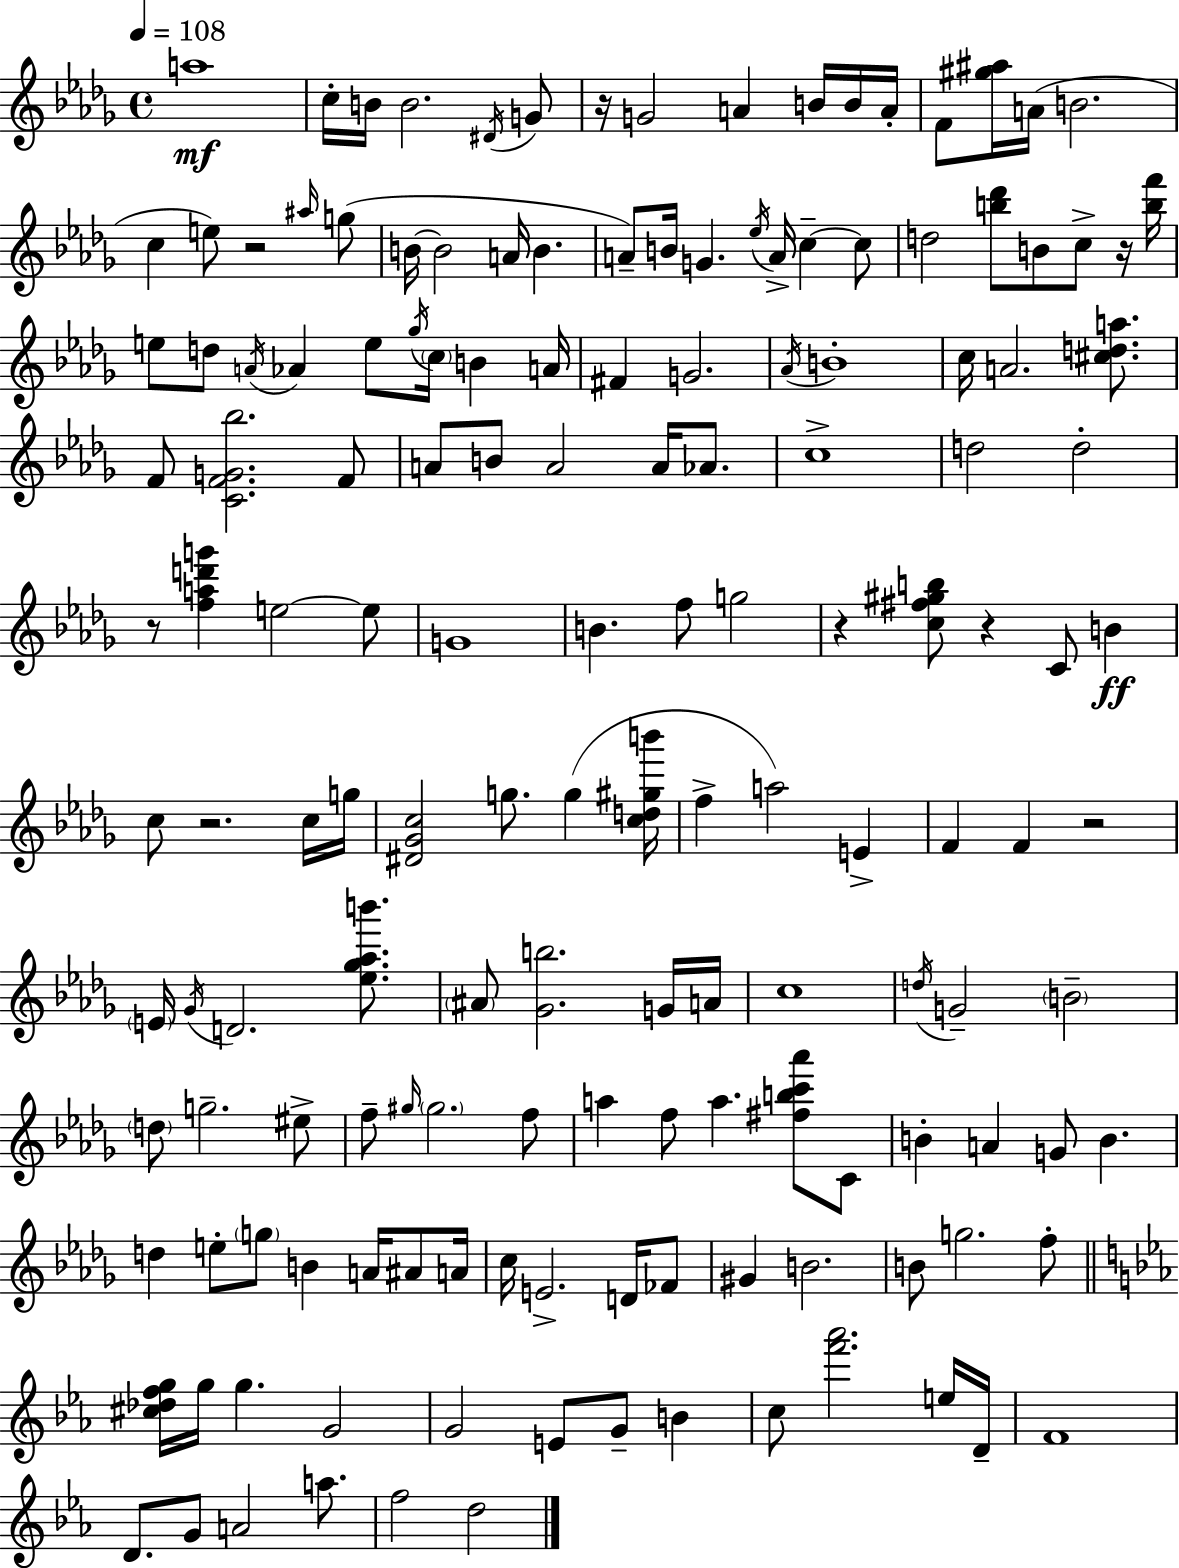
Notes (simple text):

A5/w C5/s B4/s B4/h. {D#4/s} G4/e R/s G4/h A4/q B4/s B4/s A4/s F4/e [G#5,A#5]/s A4/s B4/h. C5/q E5/e R/h {A#5/s} G5/e B4/s B4/h A4/s B4/q. A4/e B4/s G4/q. {Eb5/s} A4/s C5/q C5/e D5/h [B5,Db6]/e B4/e C5/e R/s [B5,F6]/s E5/e D5/e {A4/s} Ab4/q E5/e {Gb5/s} C5/s B4/q A4/s F#4/q G4/h. {Ab4/s} B4/w C5/s A4/h. [C#5,D5,A5]/e. F4/e [C4,F4,G4,Bb5]/h. F4/e A4/e B4/e A4/h A4/s Ab4/e. C5/w D5/h D5/h R/e [F5,A5,D6,G6]/q E5/h E5/e G4/w B4/q. F5/e G5/h R/q [C5,F#5,G#5,B5]/e R/q C4/e B4/q C5/e R/h. C5/s G5/s [D#4,Gb4,C5]/h G5/e. G5/q [C5,D5,G#5,B6]/s F5/q A5/h E4/q F4/q F4/q R/h E4/s {Gb4/s} D4/h. [Eb5,Gb5,Ab5,B6]/e. A#4/e [Gb4,B5]/h. G4/s A4/s C5/w {D5/s} G4/h B4/h D5/e G5/h. E#5/e F5/e {G#5/s} G#5/h. F5/e A5/q F5/e A5/q. [F#5,B5,C6,Ab6]/e C4/e B4/q A4/q G4/e B4/q. D5/q E5/e G5/e B4/q A4/s A#4/e A4/s C5/s E4/h. D4/s Fb4/e G#4/q B4/h. B4/e G5/h. F5/e [C#5,Db5,F5,G5]/s G5/s G5/q. G4/h G4/h E4/e G4/e B4/q C5/e [F6,Ab6]/h. E5/s D4/s F4/w D4/e. G4/e A4/h A5/e. F5/h D5/h